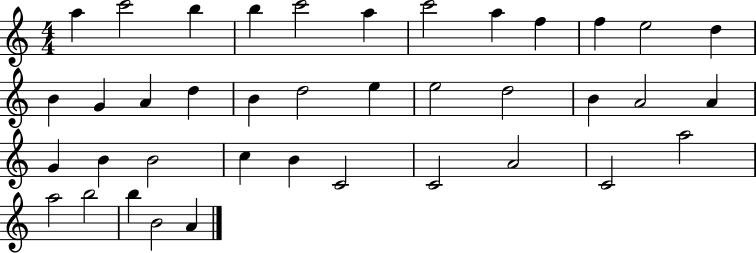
A5/q C6/h B5/q B5/q C6/h A5/q C6/h A5/q F5/q F5/q E5/h D5/q B4/q G4/q A4/q D5/q B4/q D5/h E5/q E5/h D5/h B4/q A4/h A4/q G4/q B4/q B4/h C5/q B4/q C4/h C4/h A4/h C4/h A5/h A5/h B5/h B5/q B4/h A4/q